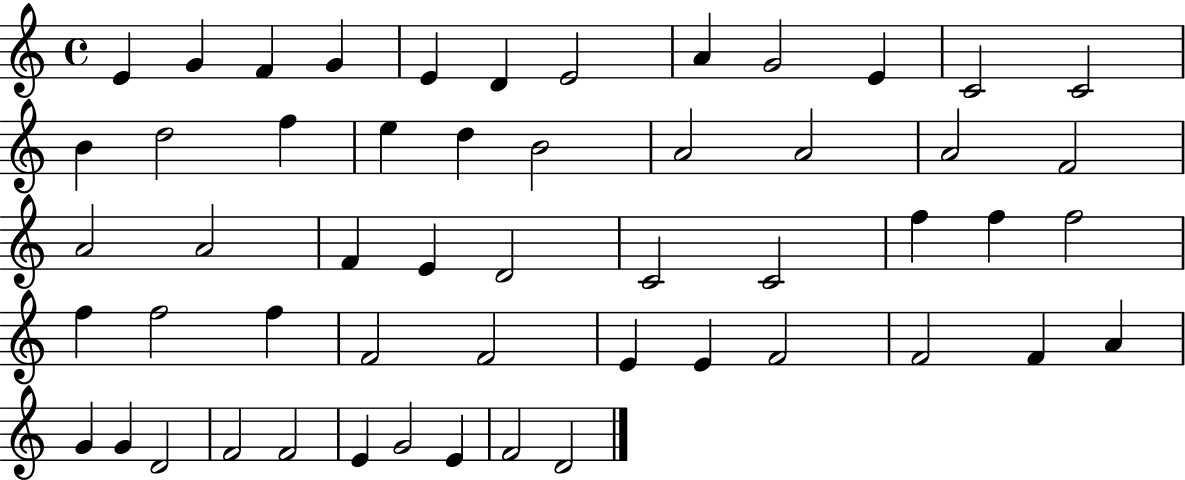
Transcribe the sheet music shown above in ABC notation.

X:1
T:
M:C
L:1/8
K:C
E2 G2 F2 G2 | E2 D2 E4 | A2 G4 E2 | C4 C4 |
B2 d4 f2 | e2 d2 B4 | A4 A4 | A4 F4 |
A4 A4 | F2 E2 D4 | C4 C4 | f2 f2 f4 |
f2 f4 f2 | F4 F4 | E2 E2 F4 | F4 F2 A2 |
G2 G2 D4 | F4 F4 | E2 G4 E2 | F4 D4 |]